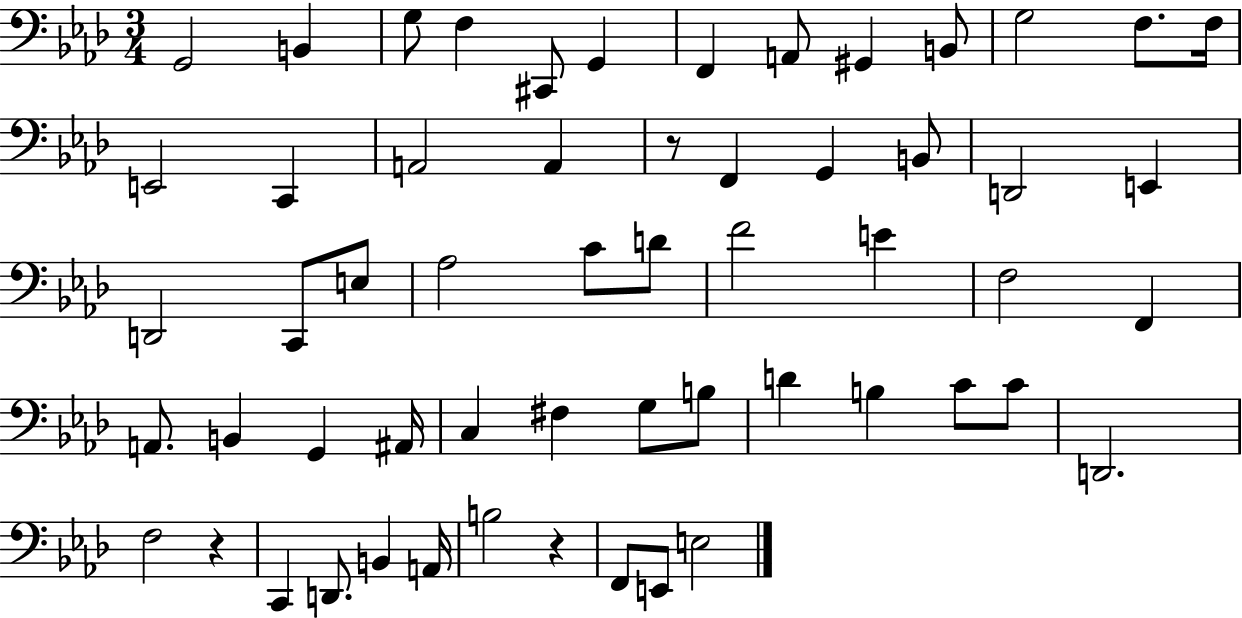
{
  \clef bass
  \numericTimeSignature
  \time 3/4
  \key aes \major
  g,2 b,4 | g8 f4 cis,8 g,4 | f,4 a,8 gis,4 b,8 | g2 f8. f16 | \break e,2 c,4 | a,2 a,4 | r8 f,4 g,4 b,8 | d,2 e,4 | \break d,2 c,8 e8 | aes2 c'8 d'8 | f'2 e'4 | f2 f,4 | \break a,8. b,4 g,4 ais,16 | c4 fis4 g8 b8 | d'4 b4 c'8 c'8 | d,2. | \break f2 r4 | c,4 d,8. b,4 a,16 | b2 r4 | f,8 e,8 e2 | \break \bar "|."
}